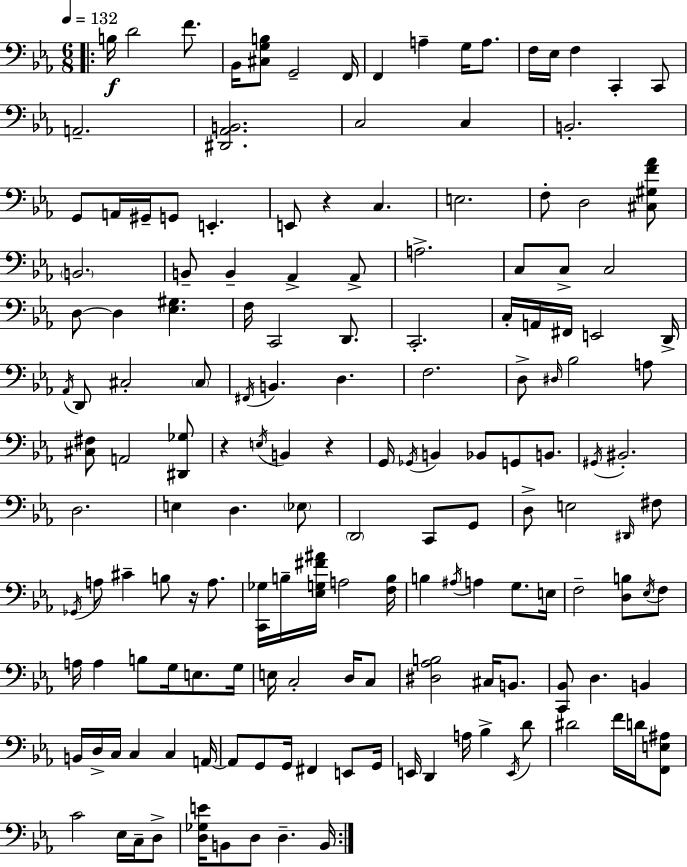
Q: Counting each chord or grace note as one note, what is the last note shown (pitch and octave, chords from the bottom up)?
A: B2